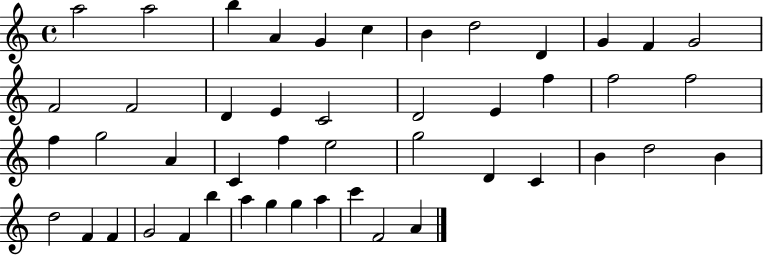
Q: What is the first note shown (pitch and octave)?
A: A5